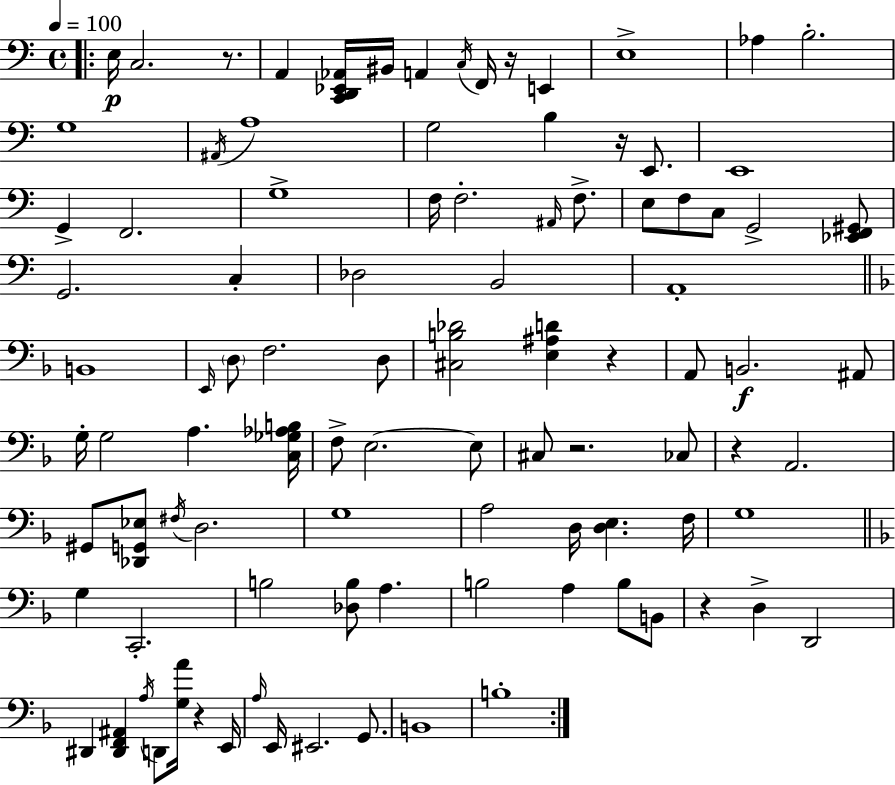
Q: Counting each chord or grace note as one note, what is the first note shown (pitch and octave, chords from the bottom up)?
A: E3